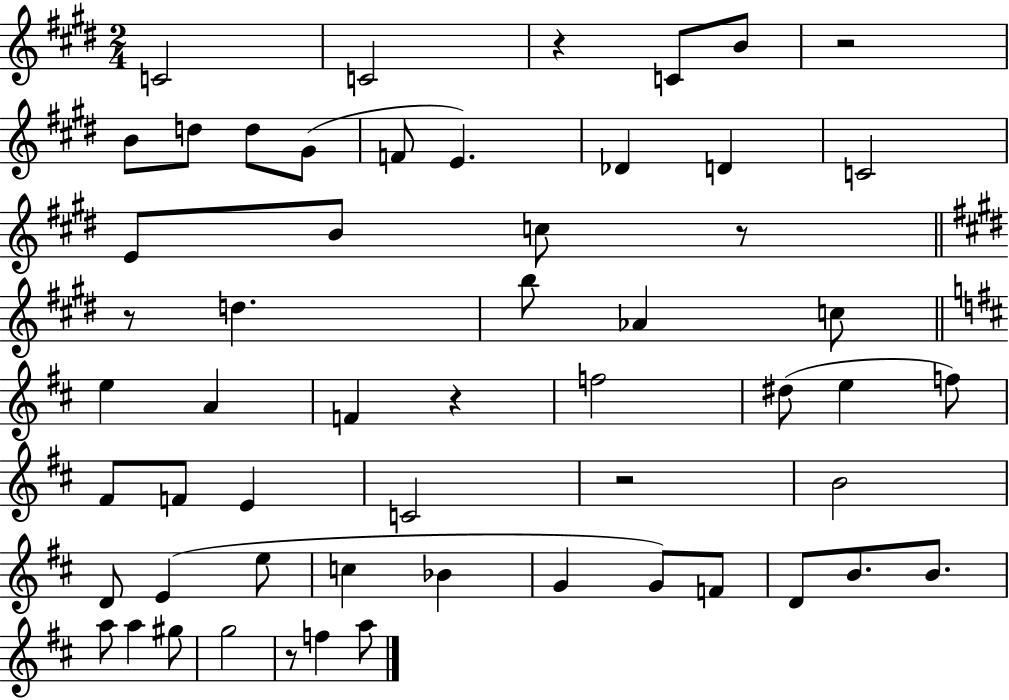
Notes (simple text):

C4/h C4/h R/q C4/e B4/e R/h B4/e D5/e D5/e G#4/e F4/e E4/q. Db4/q D4/q C4/h E4/e B4/e C5/e R/e R/e D5/q. B5/e Ab4/q C5/e E5/q A4/q F4/q R/q F5/h D#5/e E5/q F5/e F#4/e F4/e E4/q C4/h R/h B4/h D4/e E4/q E5/e C5/q Bb4/q G4/q G4/e F4/e D4/e B4/e. B4/e. A5/e A5/q G#5/e G5/h R/e F5/q A5/e